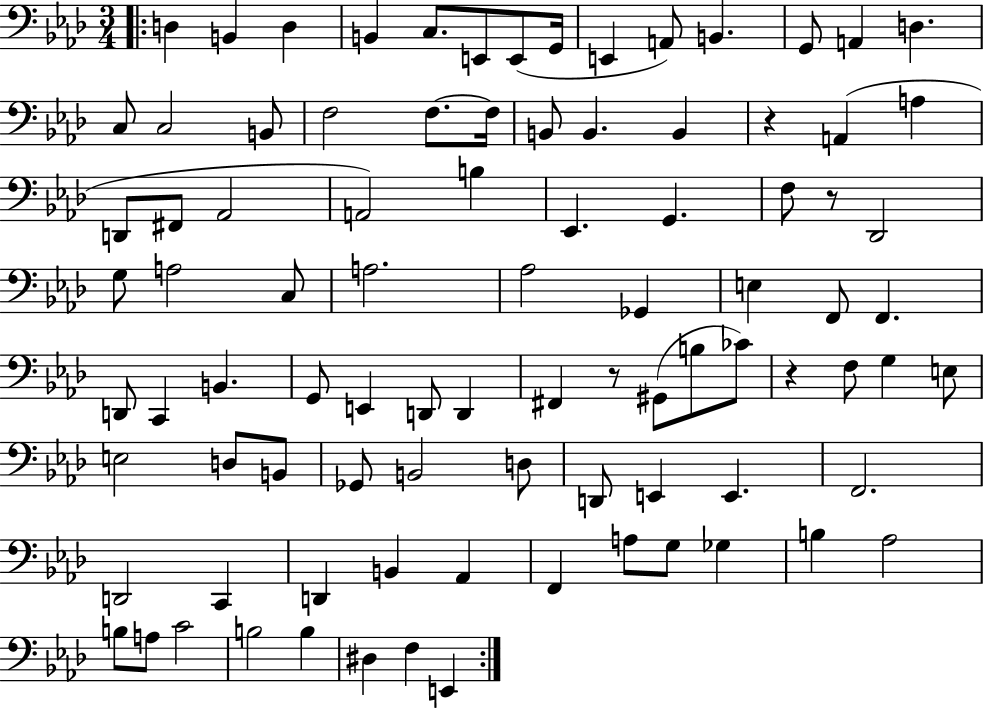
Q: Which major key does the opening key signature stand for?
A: Ab major